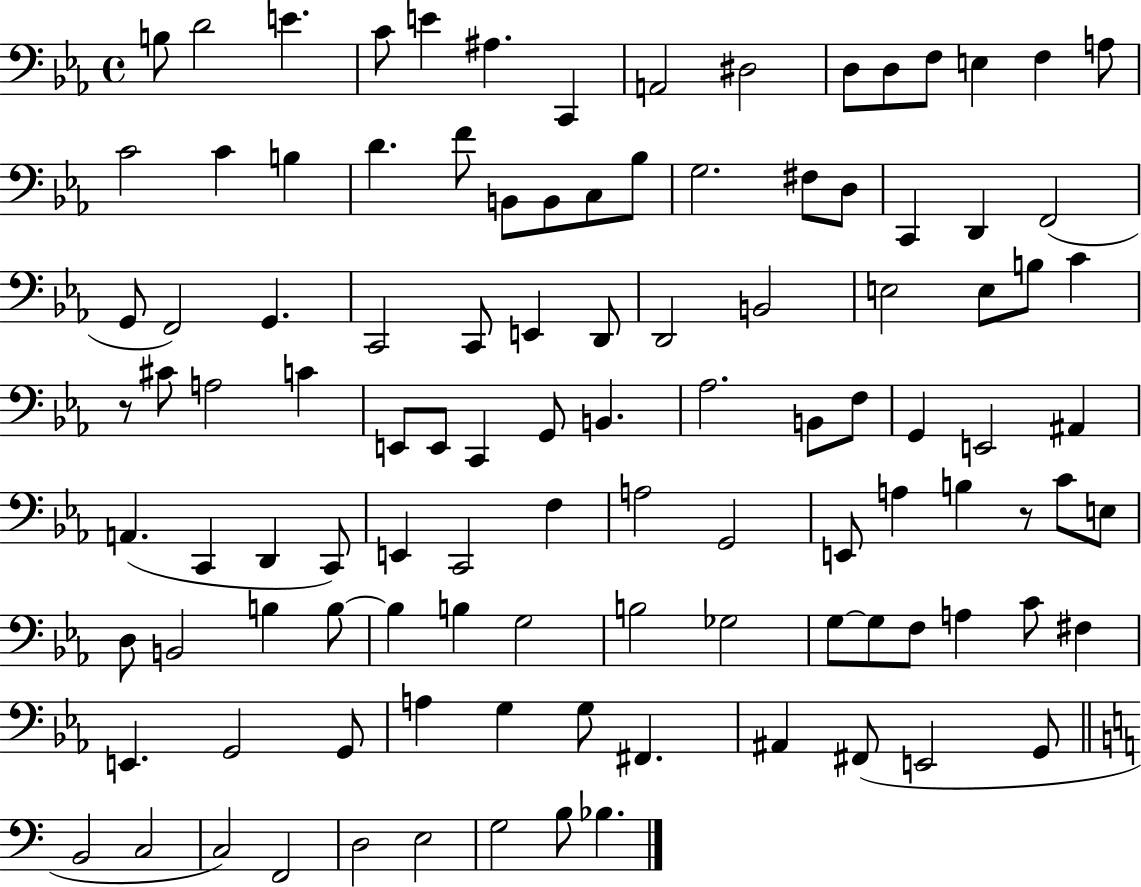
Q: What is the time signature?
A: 4/4